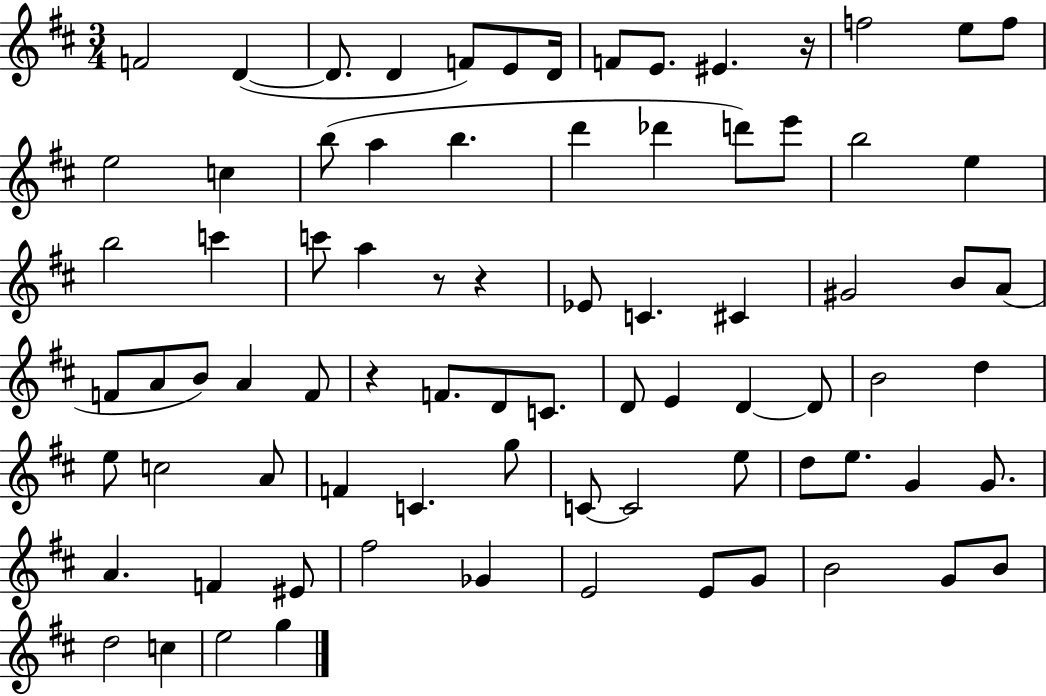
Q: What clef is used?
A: treble